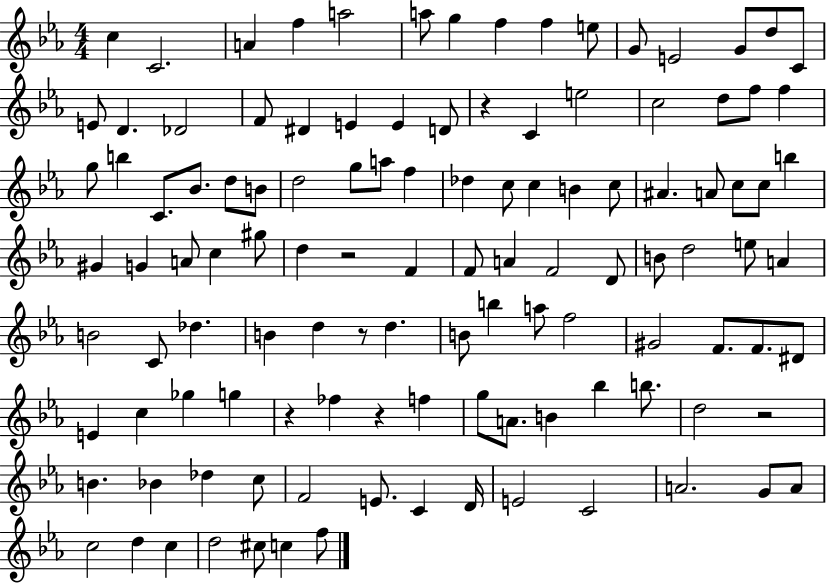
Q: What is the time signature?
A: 4/4